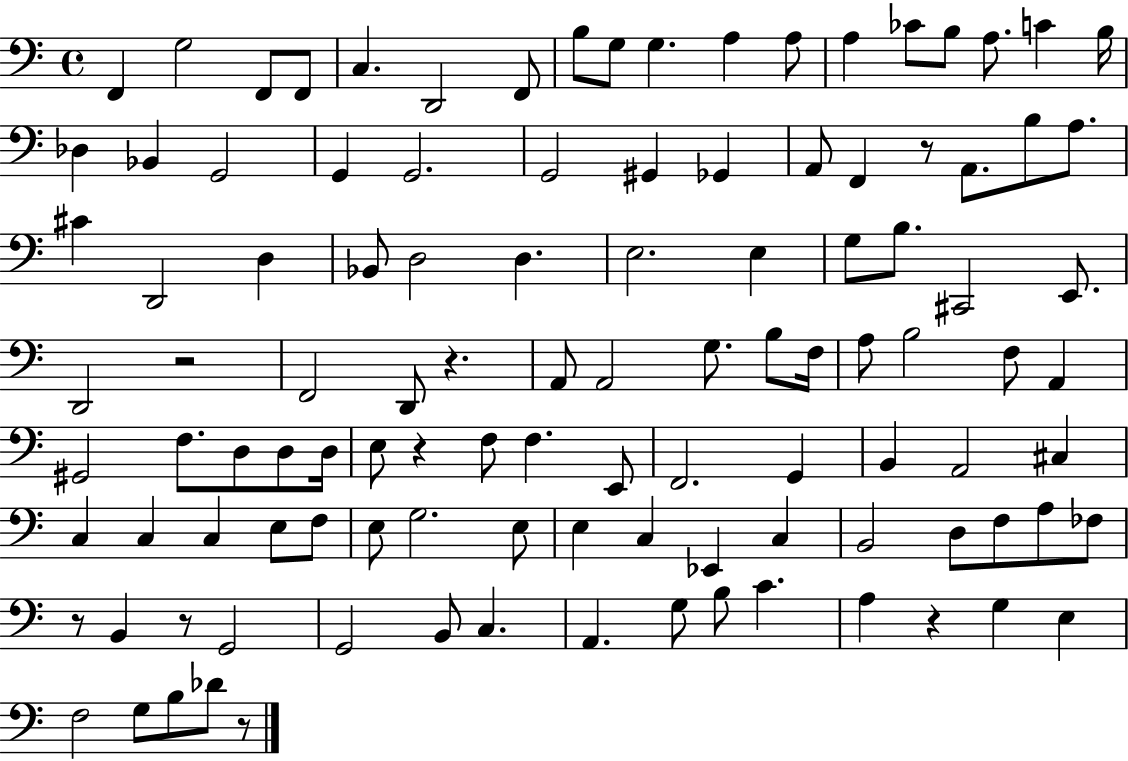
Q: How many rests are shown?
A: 8